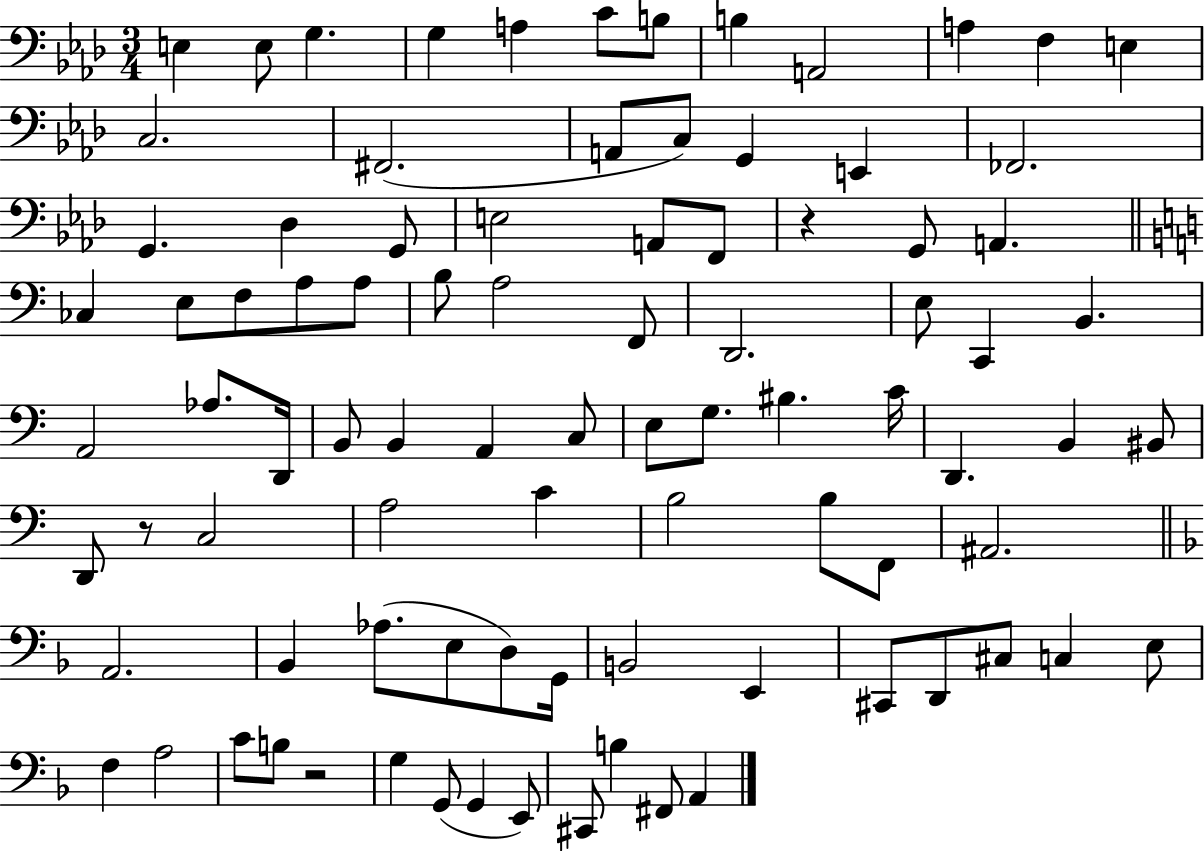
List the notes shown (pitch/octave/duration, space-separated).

E3/q E3/e G3/q. G3/q A3/q C4/e B3/e B3/q A2/h A3/q F3/q E3/q C3/h. F#2/h. A2/e C3/e G2/q E2/q Fb2/h. G2/q. Db3/q G2/e E3/h A2/e F2/e R/q G2/e A2/q. Cb3/q E3/e F3/e A3/e A3/e B3/e A3/h F2/e D2/h. E3/e C2/q B2/q. A2/h Ab3/e. D2/s B2/e B2/q A2/q C3/e E3/e G3/e. B#3/q. C4/s D2/q. B2/q B#2/e D2/e R/e C3/h A3/h C4/q B3/h B3/e F2/e A#2/h. A2/h. Bb2/q Ab3/e. E3/e D3/e G2/s B2/h E2/q C#2/e D2/e C#3/e C3/q E3/e F3/q A3/h C4/e B3/e R/h G3/q G2/e G2/q E2/e C#2/e B3/q F#2/e A2/q